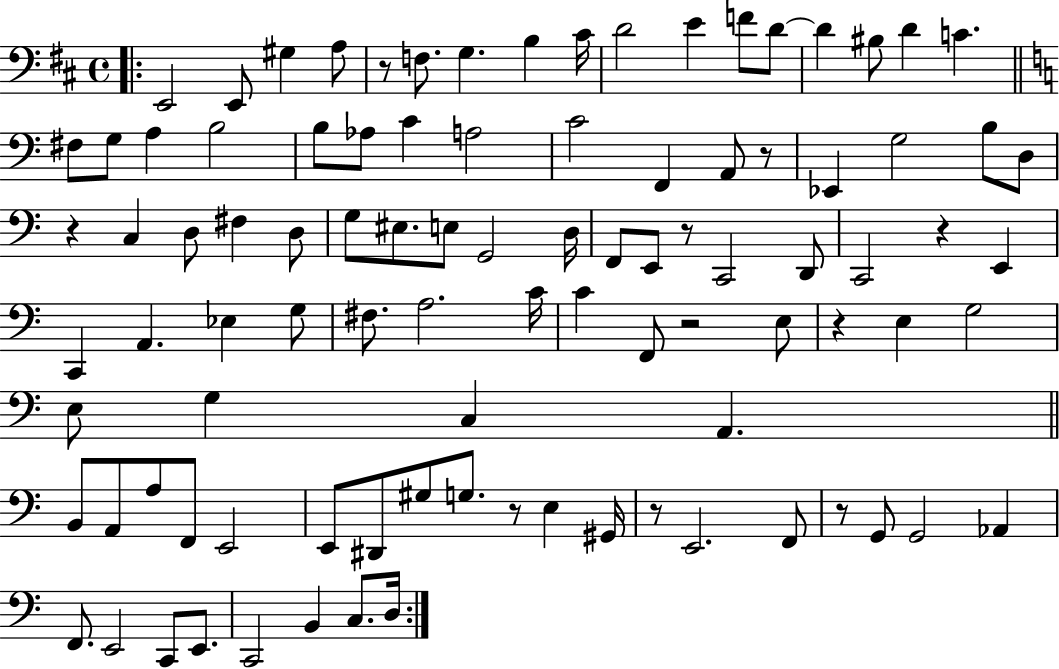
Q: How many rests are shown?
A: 10